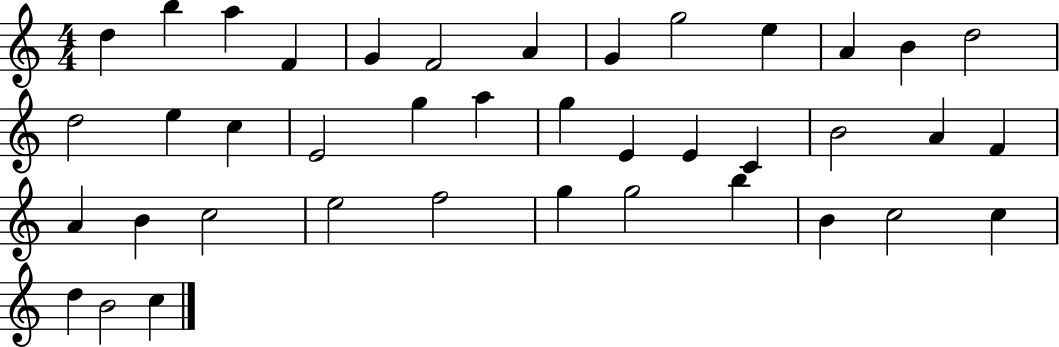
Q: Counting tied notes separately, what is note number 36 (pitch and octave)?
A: C5